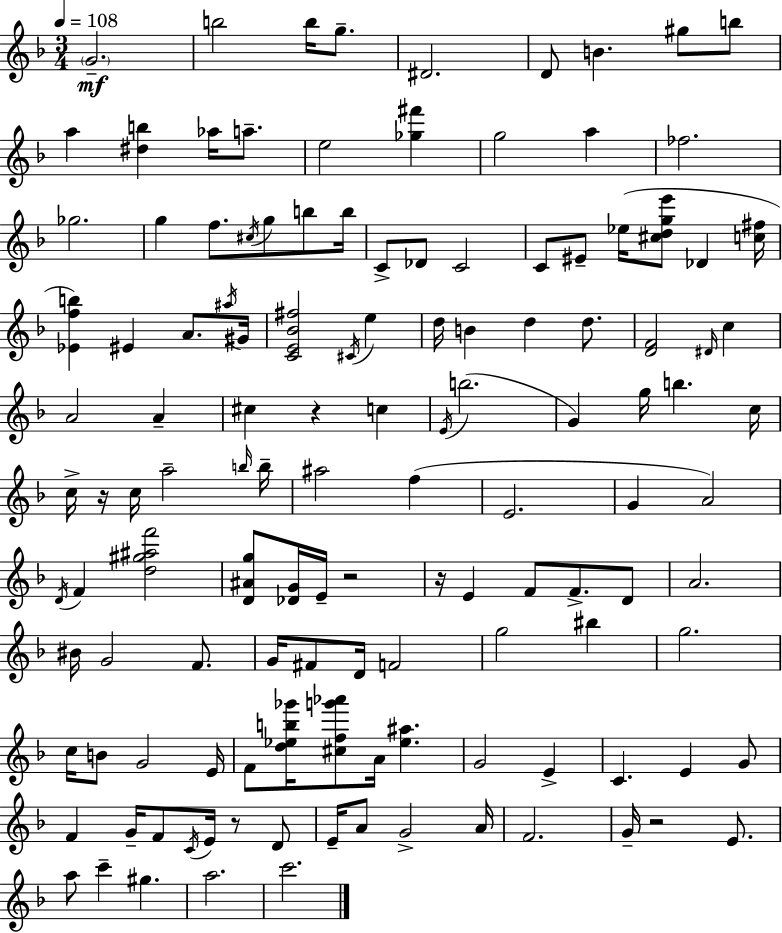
{
  \clef treble
  \numericTimeSignature
  \time 3/4
  \key d \minor
  \tempo 4 = 108
  \parenthesize g'2.--\mf | b''2 b''16 g''8.-- | dis'2. | d'8 b'4. gis''8 b''8 | \break a''4 <dis'' b''>4 aes''16 a''8.-- | e''2 <ges'' fis'''>4 | g''2 a''4 | fes''2. | \break ges''2. | g''4 f''8. \acciaccatura { cis''16 } g''8 b''8 b''16 | c'8-> des'8 c'2 | c'8 eis'8-- ees''16( <cis'' d'' g'' e'''>8 des'4 <c'' fis''>16 | \break <ees' f'' b''>4) eis'4 a'8. \acciaccatura { ais''16 } gis'16 | <c' e' bes' fis''>2 \acciaccatura { cis'16 } e''4 | d''16 b'4 d''4 d''8. | <d' f'>2 \grace { dis'16 } c''4 | \break a'2 a'4-- | cis''4 r4 c''4 | \acciaccatura { e'16 }( b''2. | g'4) g''16 b''4. c''16 | \break c''16-> r16 c''16 a''2-- \grace { b''16 } b''16-- | ais''2 f''4( | e'2. | g'4 a'2) | \break \acciaccatura { d'16 } f'4 <d'' gis'' ais'' f'''>2 | <d' ais' g''>8 <des' g'>16 e'16-- r2 | r16 e'4 f'8 f'8.-> d'8 | a'2. | \break bis'16 g'2 f'8. | g'16 fis'8 d'16 f'2 | g''2 bis''4 | g''2. | \break c''16 b'8 g'2 e'16 | f'8 <d'' ees'' b'' ges'''>16 <cis'' f'' g''' aes'''>8 a'16 <ees'' ais''>4. | g'2 e'4-> | c'4. e'4 g'8 | \break f'4 g'16-- f'8 \acciaccatura { c'16 } e'16 r8 d'8 | e'16-- a'8 g'2-> a'16 | f'2. | g'16-- r2 e'8. | \break a''8 c'''4-- gis''4. | a''2. | c'''2. | \bar "|."
}